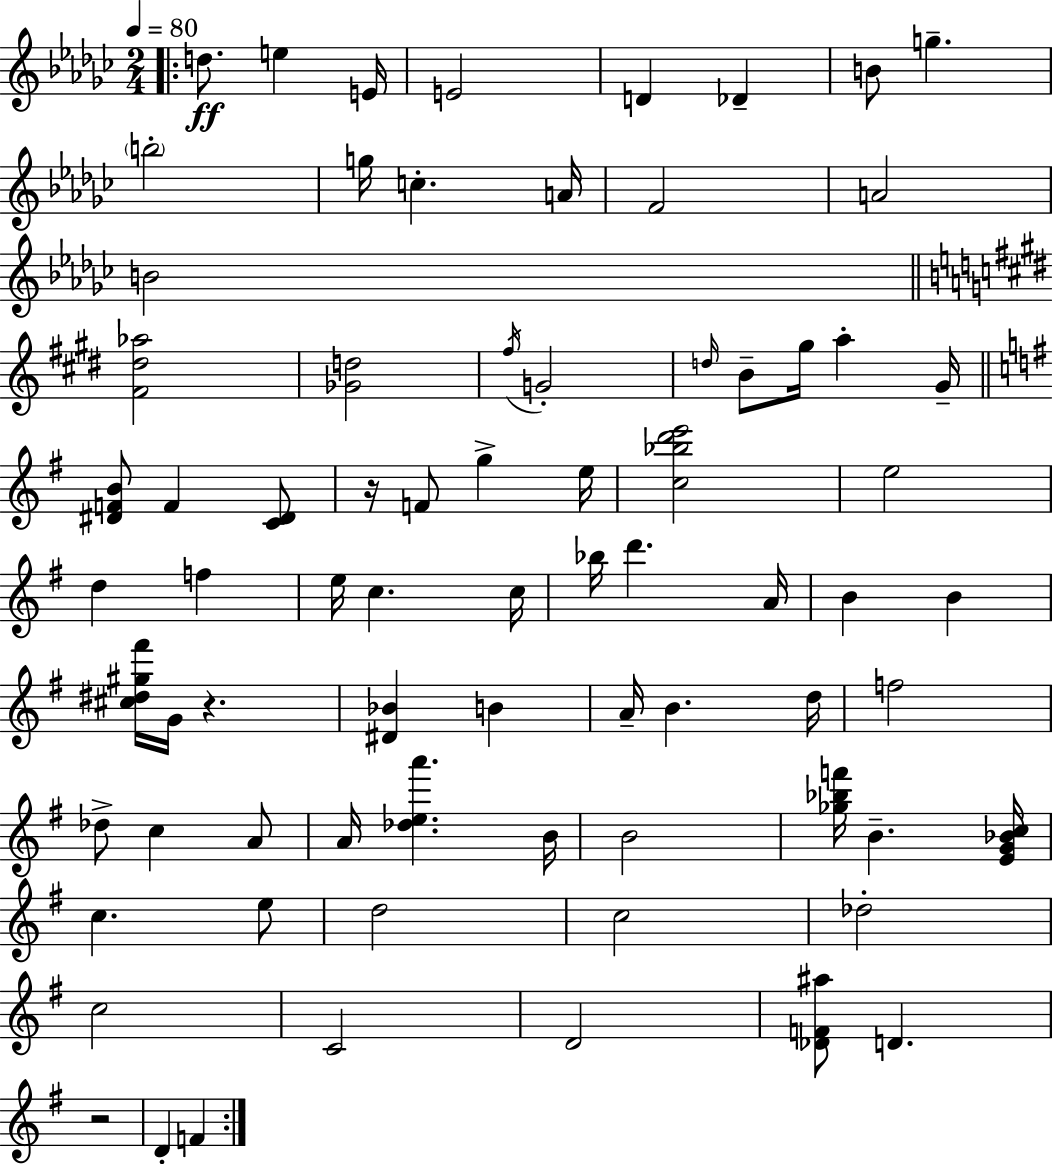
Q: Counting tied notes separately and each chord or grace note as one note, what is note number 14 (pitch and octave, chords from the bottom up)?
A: A4